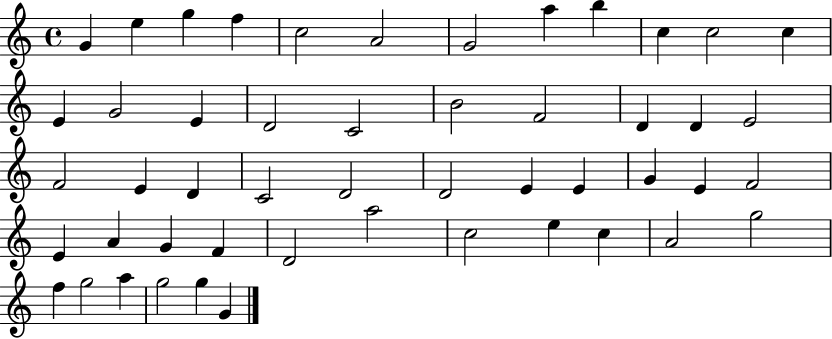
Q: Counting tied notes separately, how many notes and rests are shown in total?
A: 50